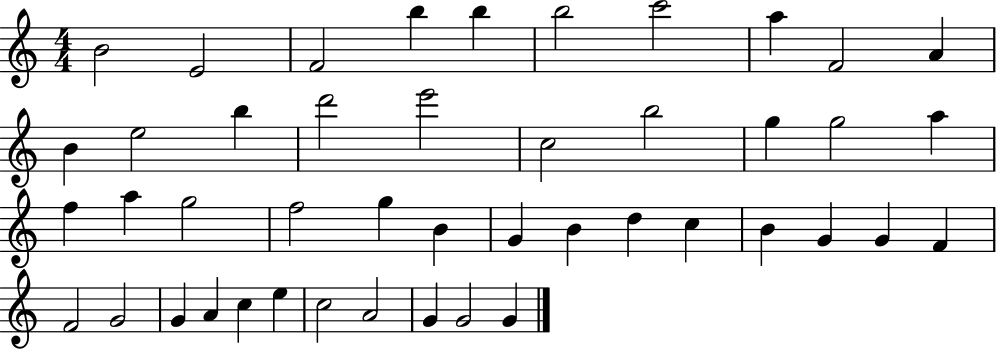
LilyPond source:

{
  \clef treble
  \numericTimeSignature
  \time 4/4
  \key c \major
  b'2 e'2 | f'2 b''4 b''4 | b''2 c'''2 | a''4 f'2 a'4 | \break b'4 e''2 b''4 | d'''2 e'''2 | c''2 b''2 | g''4 g''2 a''4 | \break f''4 a''4 g''2 | f''2 g''4 b'4 | g'4 b'4 d''4 c''4 | b'4 g'4 g'4 f'4 | \break f'2 g'2 | g'4 a'4 c''4 e''4 | c''2 a'2 | g'4 g'2 g'4 | \break \bar "|."
}